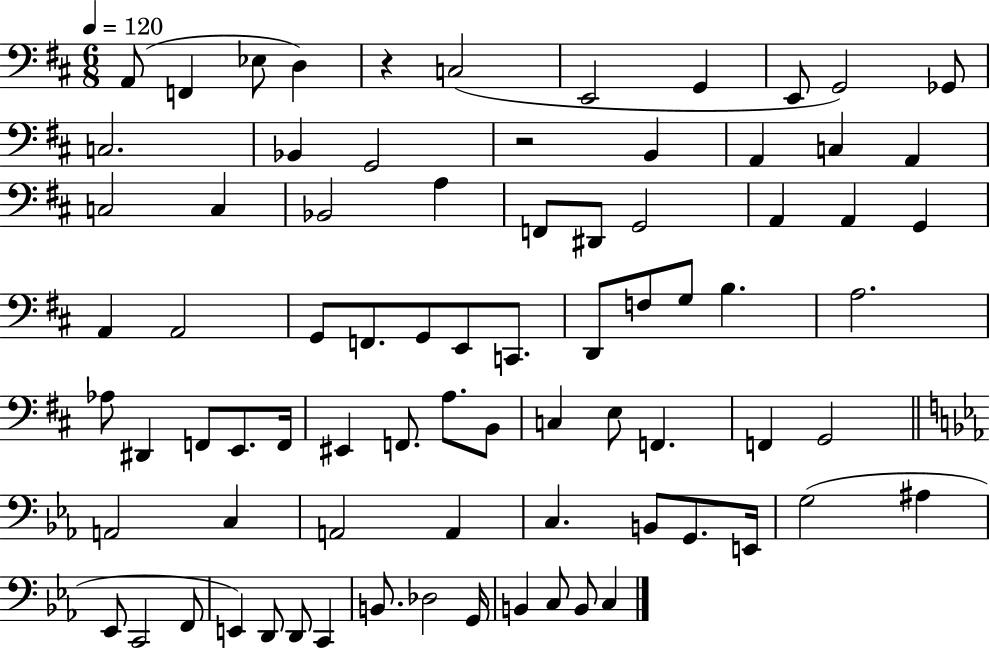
A2/e F2/q Eb3/e D3/q R/q C3/h E2/h G2/q E2/e G2/h Gb2/e C3/h. Bb2/q G2/h R/h B2/q A2/q C3/q A2/q C3/h C3/q Bb2/h A3/q F2/e D#2/e G2/h A2/q A2/q G2/q A2/q A2/h G2/e F2/e. G2/e E2/e C2/e. D2/e F3/e G3/e B3/q. A3/h. Ab3/e D#2/q F2/e E2/e. F2/s E#2/q F2/e. A3/e. B2/e C3/q E3/e F2/q. F2/q G2/h A2/h C3/q A2/h A2/q C3/q. B2/e G2/e. E2/s G3/h A#3/q Eb2/e C2/h F2/e E2/q D2/e D2/e C2/q B2/e. Db3/h G2/s B2/q C3/e B2/e C3/q